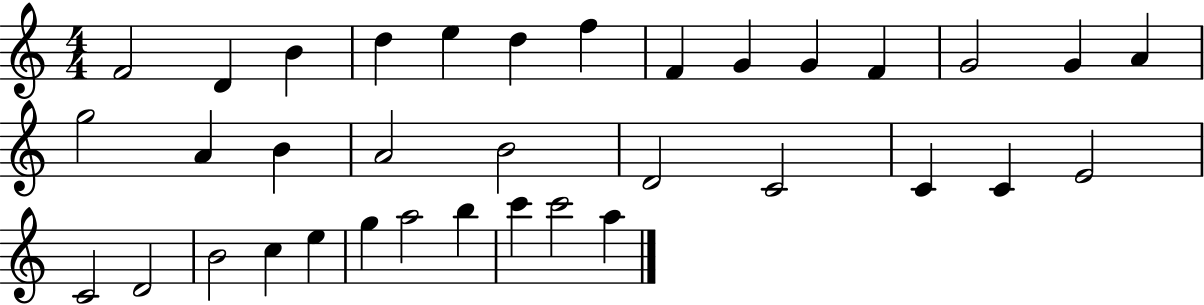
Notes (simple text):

F4/h D4/q B4/q D5/q E5/q D5/q F5/q F4/q G4/q G4/q F4/q G4/h G4/q A4/q G5/h A4/q B4/q A4/h B4/h D4/h C4/h C4/q C4/q E4/h C4/h D4/h B4/h C5/q E5/q G5/q A5/h B5/q C6/q C6/h A5/q